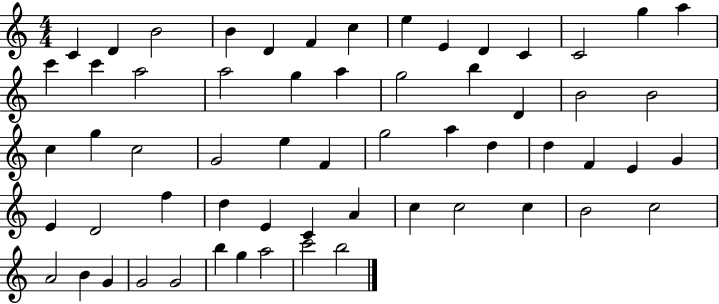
C4/q D4/q B4/h B4/q D4/q F4/q C5/q E5/q E4/q D4/q C4/q C4/h G5/q A5/q C6/q C6/q A5/h A5/h G5/q A5/q G5/h B5/q D4/q B4/h B4/h C5/q G5/q C5/h G4/h E5/q F4/q G5/h A5/q D5/q D5/q F4/q E4/q G4/q E4/q D4/h F5/q D5/q E4/q C4/q A4/q C5/q C5/h C5/q B4/h C5/h A4/h B4/q G4/q G4/h G4/h B5/q G5/q A5/h C6/h B5/h